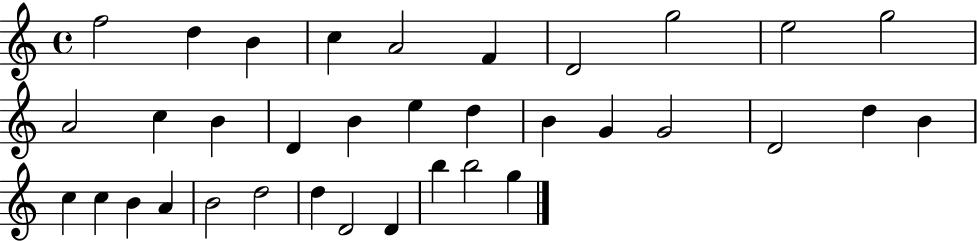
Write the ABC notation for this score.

X:1
T:
M:C
L:1/8
K:C
f4 d2 B2 | c2 A4 F2 | D4 g4 | e4 g4 |
A4 c2 B2 | D2 B2 e2 d2 | B2 G2 G4 | D4 d2 B2 |
c2 c2 B2 A2 | B4 d4 | d2 D4 D2 | b2 b4 g2 |]